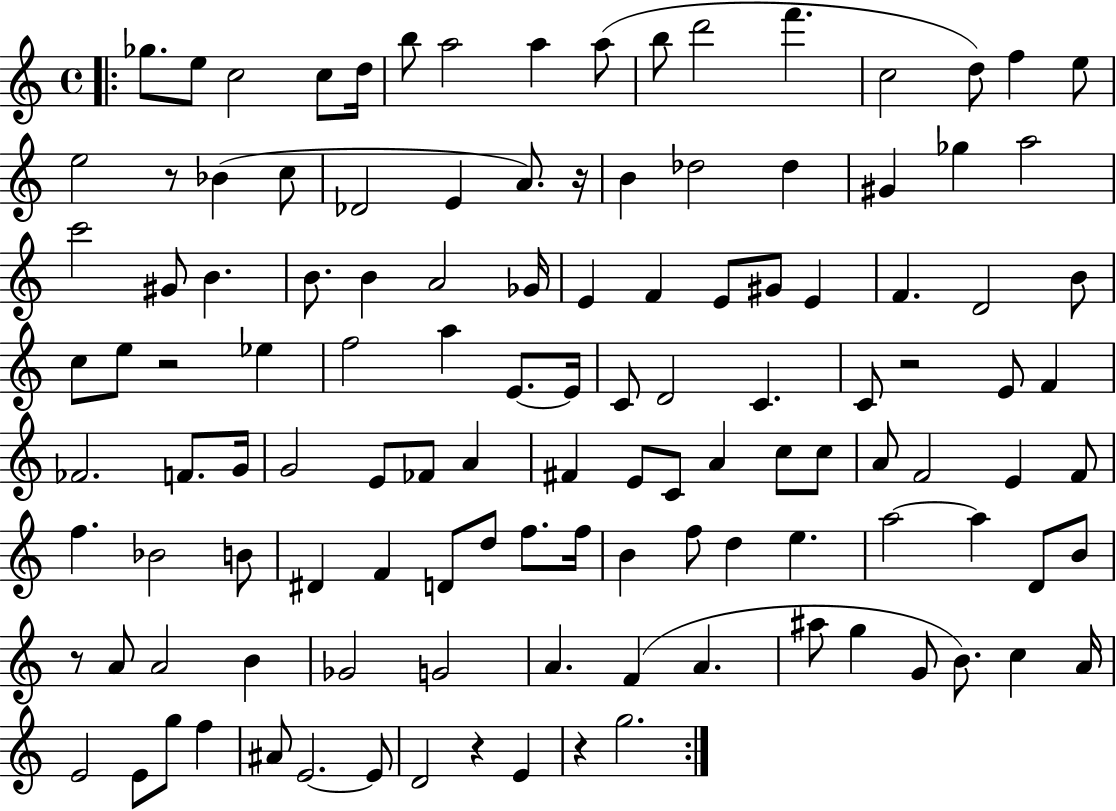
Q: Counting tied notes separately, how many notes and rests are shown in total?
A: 121